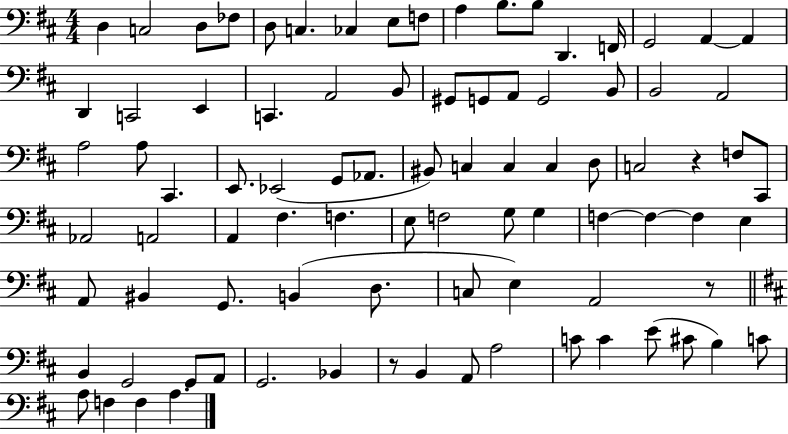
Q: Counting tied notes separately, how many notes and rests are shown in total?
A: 88